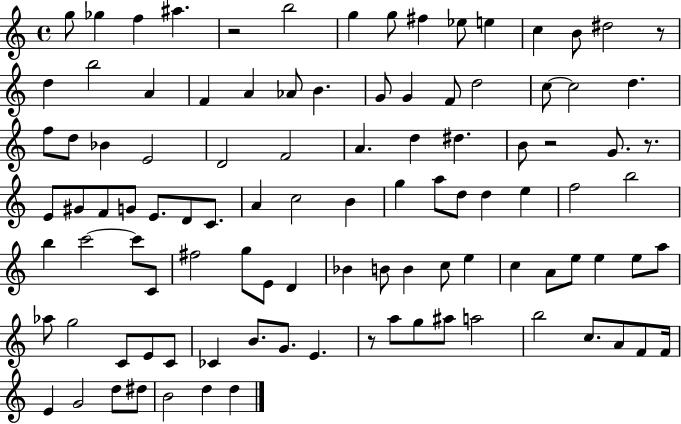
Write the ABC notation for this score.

X:1
T:
M:C
L:1/8
K:C
g _g2 f2 ^a3 | z4 b4 | g2 g ^f2 _e =e2 | c2 B ^d4 z |
d2 b4 A2 | F2 A2 _A B3 | G G2 F d4 | c- c4 d3 |
f d _B2 E4 | D4 F4 | A3 d2 ^d3 | B z4 G3/2 z3/2 |
E ^G F =G E3/2 D C3/2 | A2 c4 B2 | g2 a d d2 e2 | f4 b4 |
b2 c'4- c' C | ^f4 g E D2 | _B2 =B =B2 c e2 | c2 A e e2 e a |
_a g4 C E C | _C2 B3/2 G3/2 E3 | z a g ^a =a4 | b4 c3/2 A F F/2 |
E2 G4 d ^d | B4 d2 d2 |]